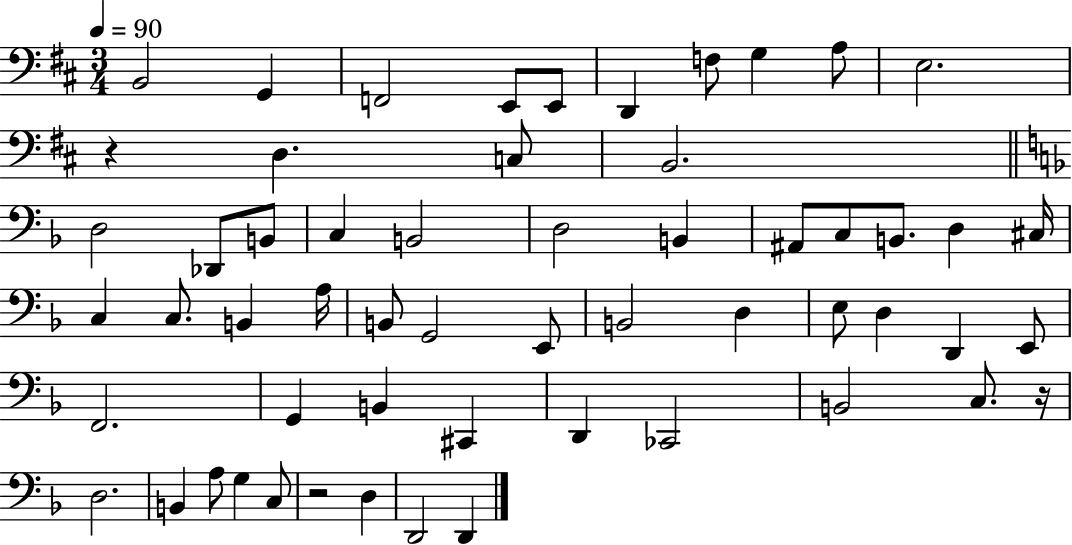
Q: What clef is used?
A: bass